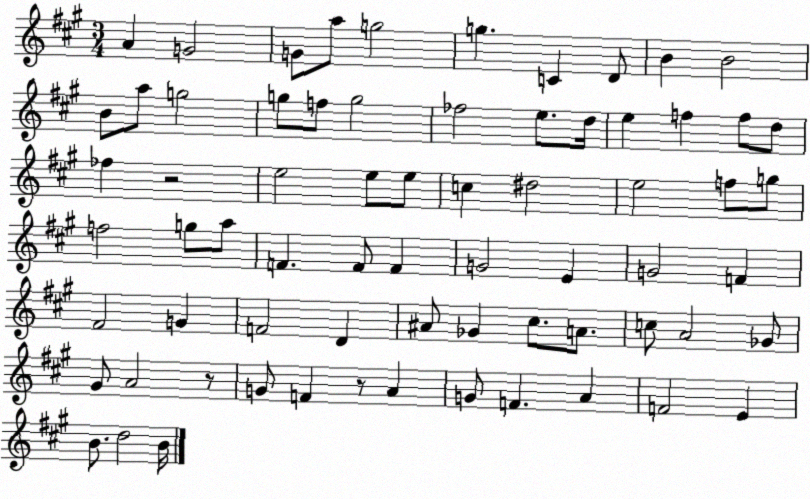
X:1
T:
M:3/4
L:1/8
K:A
A2 =G4 | =G a =g4 | =g3 =C2 D | B2 B4 |
B a =g4 | =g =f =g4 | _f4 e3/2 d/2 | e2 =f2 =f d |
_f2 z4 | e4 e e | =c2 ^d4 | e4 =f =g |
=f4 =g a | =F3 =F =F2 | =G4 E2 | =G4 =F2 |
F4 =G2 | =F4 D2 | ^A _G2 c3/2 =A3/2 | =c A4 _G |
G A4 z | =G =F2 z A2 | =G =F3 A2 | =F4 E2 |
B3/2 d4 B/2 |]